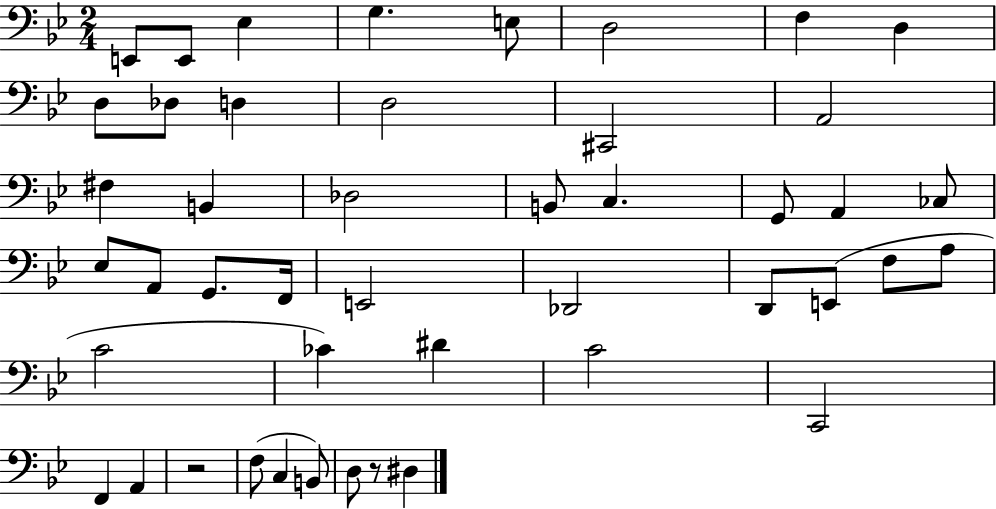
{
  \clef bass
  \numericTimeSignature
  \time 2/4
  \key bes \major
  e,8 e,8 ees4 | g4. e8 | d2 | f4 d4 | \break d8 des8 d4 | d2 | cis,2 | a,2 | \break fis4 b,4 | des2 | b,8 c4. | g,8 a,4 ces8 | \break ees8 a,8 g,8. f,16 | e,2 | des,2 | d,8 e,8( f8 a8 | \break c'2 | ces'4) dis'4 | c'2 | c,2 | \break f,4 a,4 | r2 | f8( c4 b,8) | d8 r8 dis4 | \break \bar "|."
}